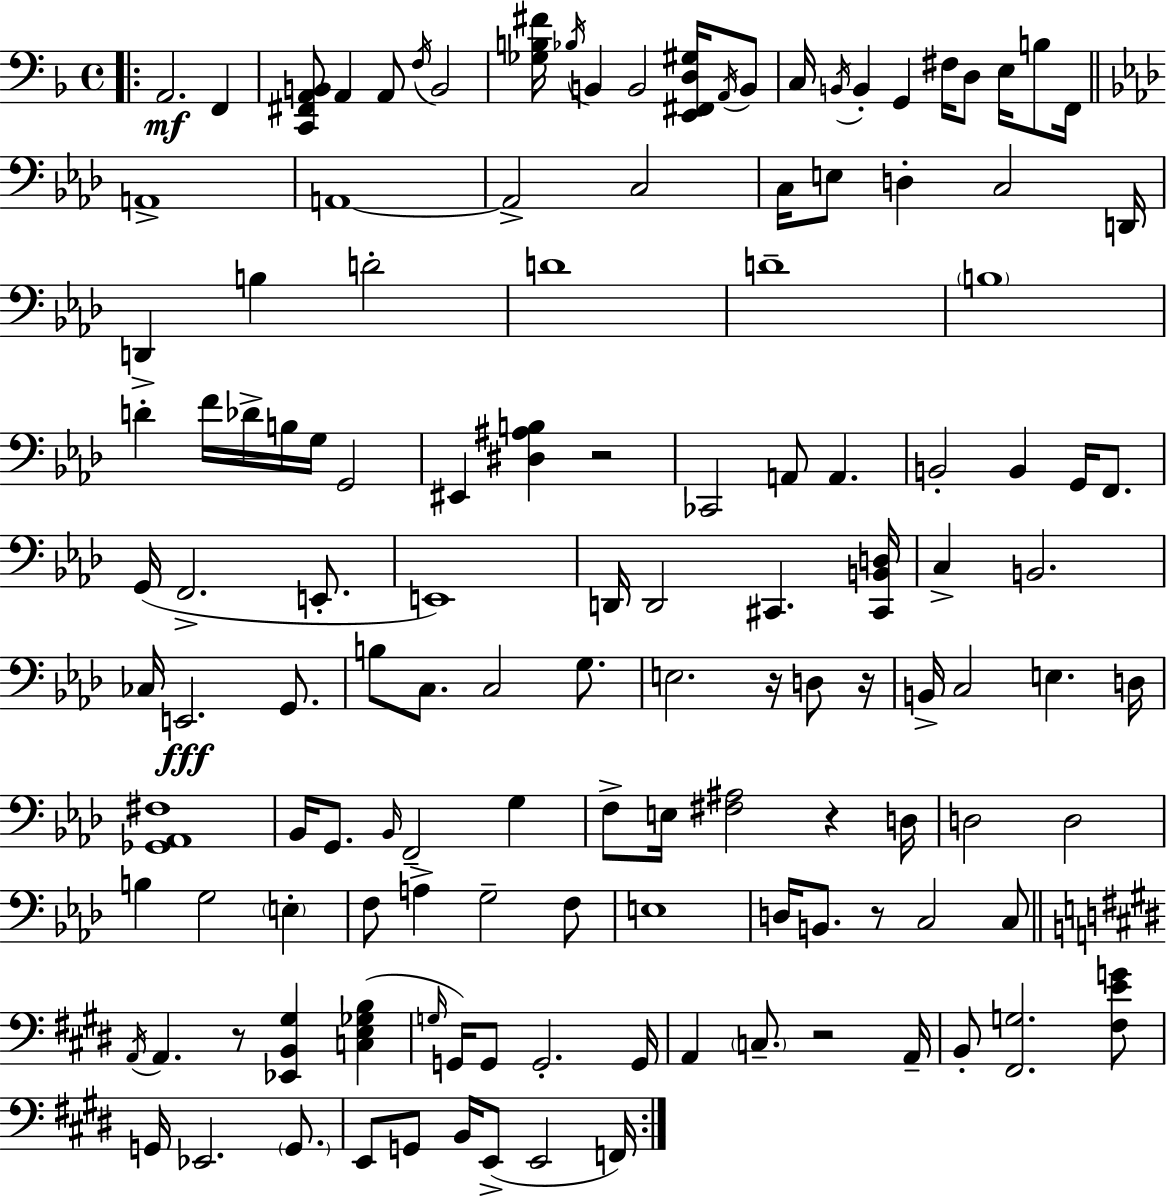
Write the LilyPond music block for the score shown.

{
  \clef bass
  \time 4/4
  \defaultTimeSignature
  \key d \minor
  \repeat volta 2 { \bar ".|:" a,2.\mf f,4 | <c, fis, a, b,>8 a,4 a,8 \acciaccatura { f16 } b,2 | <ges b fis'>16 \acciaccatura { bes16 } b,4 b,2 <e, fis, d gis>16 \acciaccatura { a,16 } b,8 | c16 \acciaccatura { b,16 } b,4-. g,4 fis16 d8 e16 b8 f,16 | \break \bar "||" \break \key aes \major a,1-> | a,1~ | a,2-> c2 | c16 e8 d4-. c2 d,16 | \break d,4-> b4 d'2-. | d'1 | d'1-- | \parenthesize b1 | \break d'4-. f'16 des'16-> b16 g16 g,2 | eis,4 <dis ais b>4 r2 | ces,2 a,8 a,4. | b,2-. b,4 g,16 f,8. | \break g,16( f,2.-> e,8.-. | e,1) | d,16 d,2 cis,4. <cis, b, d>16 | c4-> b,2. | \break ces16 e,2.\fff g,8. | b8 c8. c2 g8. | e2. r16 d8 r16 | b,16-> c2 e4. d16 | \break <ges, aes, fis>1 | bes,16 g,8. \grace { bes,16 } f,2-- g4 | f8-> e16 <fis ais>2 r4 d16 | d2 d2 | \break b4 g2 \parenthesize e4-. | f8 a4-> g2-- f8 | e1 | d16 b,8. r8 c2 c8 | \break \bar "||" \break \key e \major \acciaccatura { a,16 } a,4. r8 <ees, b, gis>4 <c e ges b>4( | \grace { g16 } g,16) g,8 g,2.-. g,16 | a,4 \parenthesize c8.-- r2 a,16-- | b,8-. <fis, g>2. <fis e' g'>8 | \break g,16 ees,2. \parenthesize g,8. | e,8 g,8 b,16 e,8->( e,2 f,16) | }
}